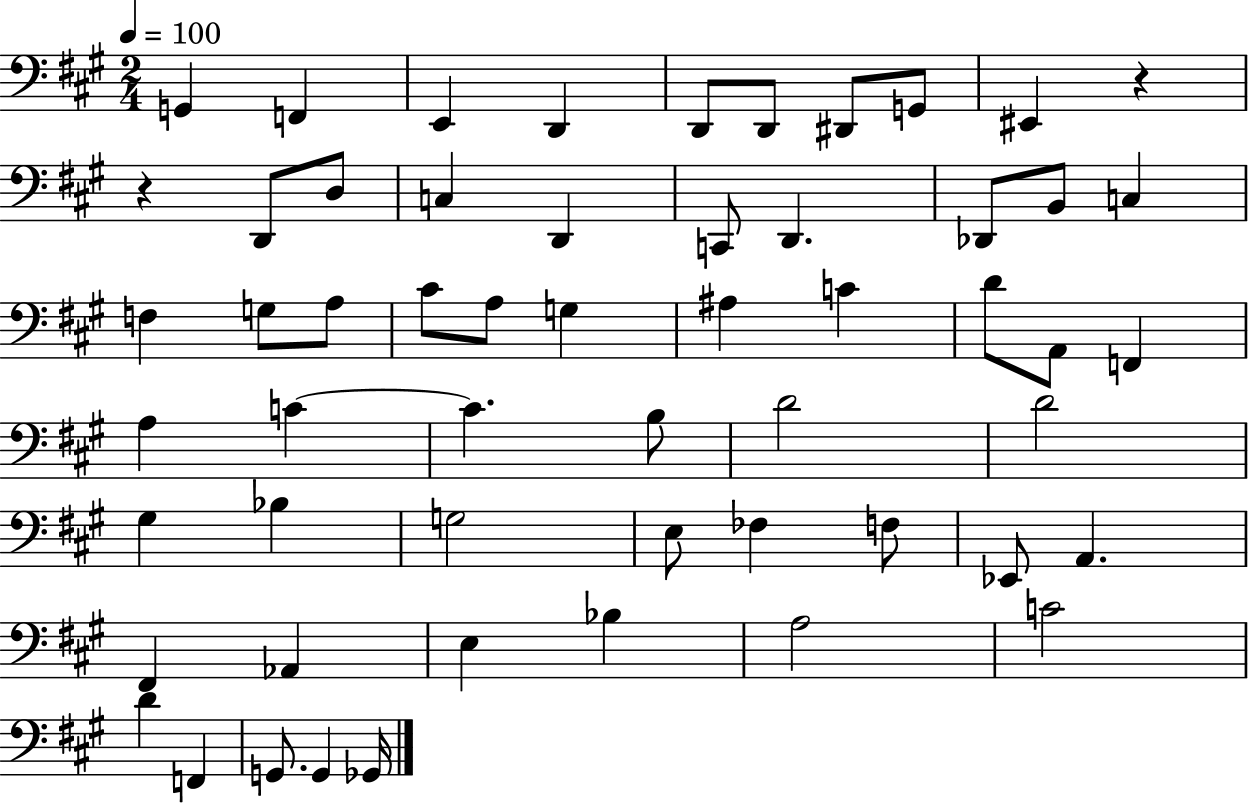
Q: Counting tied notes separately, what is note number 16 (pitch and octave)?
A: Db2